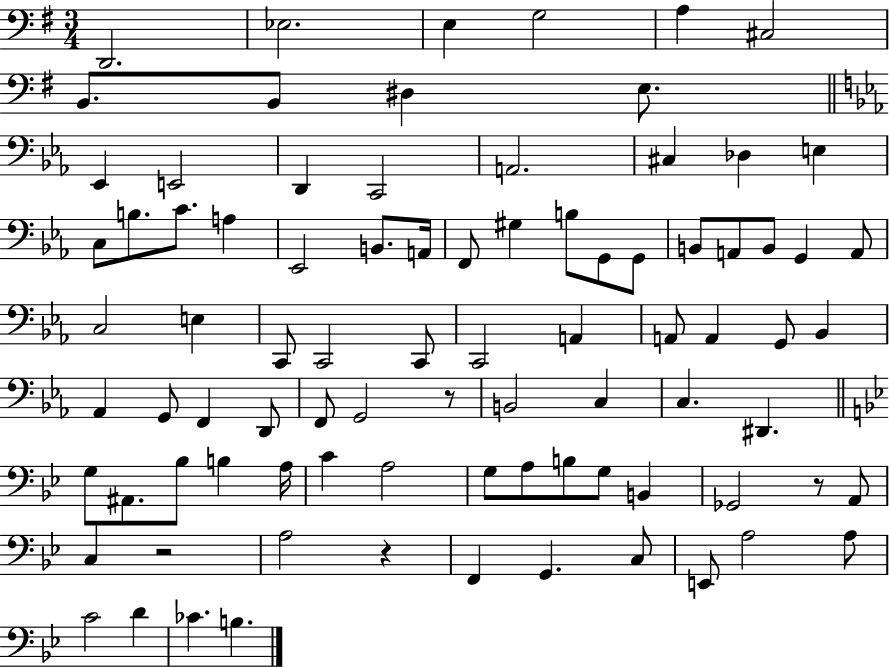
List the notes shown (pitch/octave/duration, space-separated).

D2/h. Eb3/h. E3/q G3/h A3/q C#3/h B2/e. B2/e D#3/q E3/e. Eb2/q E2/h D2/q C2/h A2/h. C#3/q Db3/q E3/q C3/e B3/e. C4/e. A3/q Eb2/h B2/e. A2/s F2/e G#3/q B3/e G2/e G2/e B2/e A2/e B2/e G2/q A2/e C3/h E3/q C2/e C2/h C2/e C2/h A2/q A2/e A2/q G2/e Bb2/q Ab2/q G2/e F2/q D2/e F2/e G2/h R/e B2/h C3/q C3/q. D#2/q. G3/e A#2/e. Bb3/e B3/q A3/s C4/q A3/h G3/e A3/e B3/e G3/e B2/q Gb2/h R/e A2/e C3/q R/h A3/h R/q F2/q G2/q. C3/e E2/e A3/h A3/e C4/h D4/q Cb4/q. B3/q.